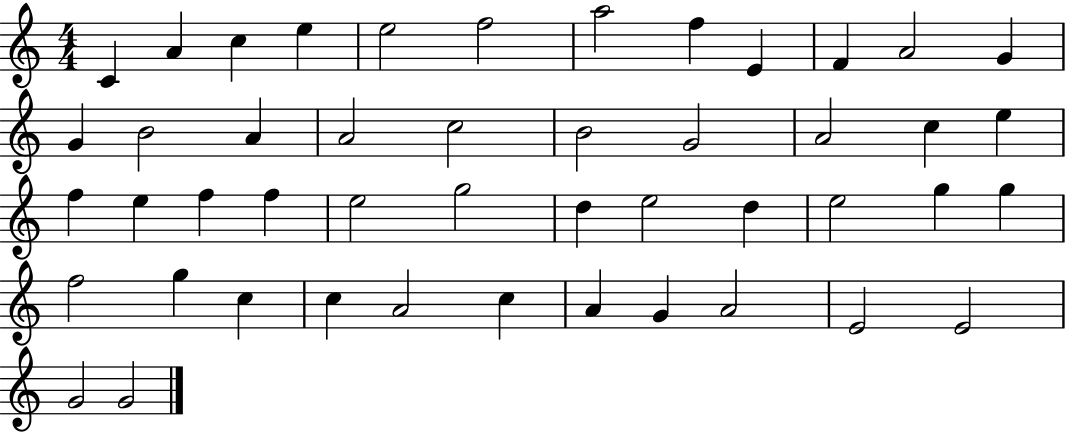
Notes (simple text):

C4/q A4/q C5/q E5/q E5/h F5/h A5/h F5/q E4/q F4/q A4/h G4/q G4/q B4/h A4/q A4/h C5/h B4/h G4/h A4/h C5/q E5/q F5/q E5/q F5/q F5/q E5/h G5/h D5/q E5/h D5/q E5/h G5/q G5/q F5/h G5/q C5/q C5/q A4/h C5/q A4/q G4/q A4/h E4/h E4/h G4/h G4/h